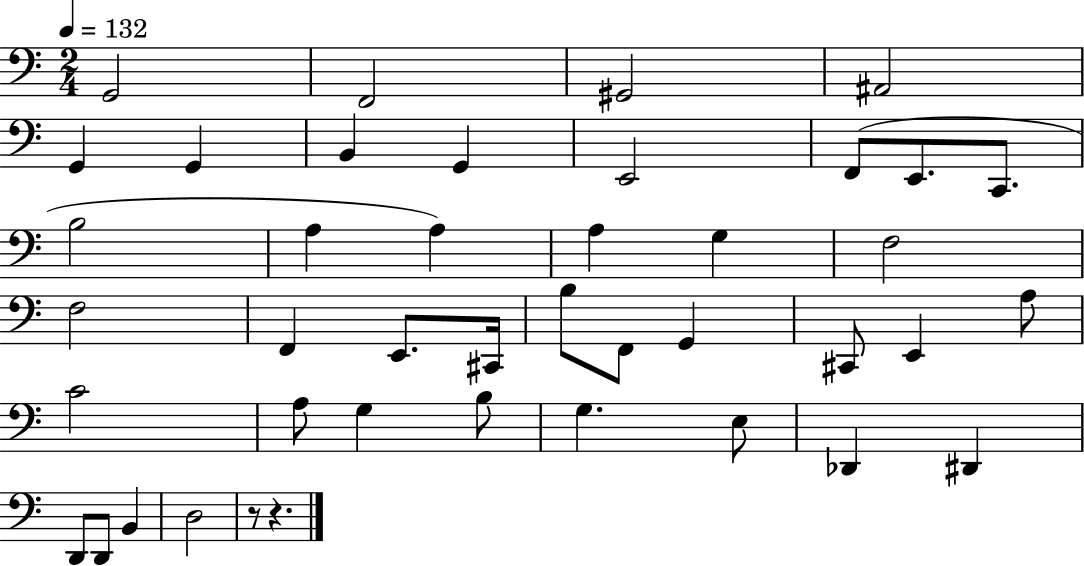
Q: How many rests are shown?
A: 2